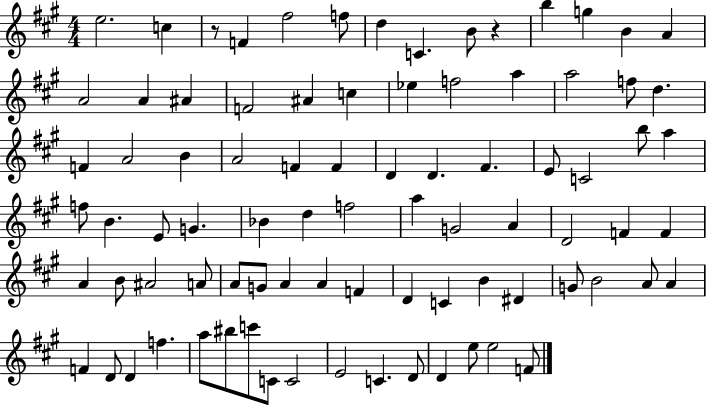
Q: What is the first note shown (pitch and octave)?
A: E5